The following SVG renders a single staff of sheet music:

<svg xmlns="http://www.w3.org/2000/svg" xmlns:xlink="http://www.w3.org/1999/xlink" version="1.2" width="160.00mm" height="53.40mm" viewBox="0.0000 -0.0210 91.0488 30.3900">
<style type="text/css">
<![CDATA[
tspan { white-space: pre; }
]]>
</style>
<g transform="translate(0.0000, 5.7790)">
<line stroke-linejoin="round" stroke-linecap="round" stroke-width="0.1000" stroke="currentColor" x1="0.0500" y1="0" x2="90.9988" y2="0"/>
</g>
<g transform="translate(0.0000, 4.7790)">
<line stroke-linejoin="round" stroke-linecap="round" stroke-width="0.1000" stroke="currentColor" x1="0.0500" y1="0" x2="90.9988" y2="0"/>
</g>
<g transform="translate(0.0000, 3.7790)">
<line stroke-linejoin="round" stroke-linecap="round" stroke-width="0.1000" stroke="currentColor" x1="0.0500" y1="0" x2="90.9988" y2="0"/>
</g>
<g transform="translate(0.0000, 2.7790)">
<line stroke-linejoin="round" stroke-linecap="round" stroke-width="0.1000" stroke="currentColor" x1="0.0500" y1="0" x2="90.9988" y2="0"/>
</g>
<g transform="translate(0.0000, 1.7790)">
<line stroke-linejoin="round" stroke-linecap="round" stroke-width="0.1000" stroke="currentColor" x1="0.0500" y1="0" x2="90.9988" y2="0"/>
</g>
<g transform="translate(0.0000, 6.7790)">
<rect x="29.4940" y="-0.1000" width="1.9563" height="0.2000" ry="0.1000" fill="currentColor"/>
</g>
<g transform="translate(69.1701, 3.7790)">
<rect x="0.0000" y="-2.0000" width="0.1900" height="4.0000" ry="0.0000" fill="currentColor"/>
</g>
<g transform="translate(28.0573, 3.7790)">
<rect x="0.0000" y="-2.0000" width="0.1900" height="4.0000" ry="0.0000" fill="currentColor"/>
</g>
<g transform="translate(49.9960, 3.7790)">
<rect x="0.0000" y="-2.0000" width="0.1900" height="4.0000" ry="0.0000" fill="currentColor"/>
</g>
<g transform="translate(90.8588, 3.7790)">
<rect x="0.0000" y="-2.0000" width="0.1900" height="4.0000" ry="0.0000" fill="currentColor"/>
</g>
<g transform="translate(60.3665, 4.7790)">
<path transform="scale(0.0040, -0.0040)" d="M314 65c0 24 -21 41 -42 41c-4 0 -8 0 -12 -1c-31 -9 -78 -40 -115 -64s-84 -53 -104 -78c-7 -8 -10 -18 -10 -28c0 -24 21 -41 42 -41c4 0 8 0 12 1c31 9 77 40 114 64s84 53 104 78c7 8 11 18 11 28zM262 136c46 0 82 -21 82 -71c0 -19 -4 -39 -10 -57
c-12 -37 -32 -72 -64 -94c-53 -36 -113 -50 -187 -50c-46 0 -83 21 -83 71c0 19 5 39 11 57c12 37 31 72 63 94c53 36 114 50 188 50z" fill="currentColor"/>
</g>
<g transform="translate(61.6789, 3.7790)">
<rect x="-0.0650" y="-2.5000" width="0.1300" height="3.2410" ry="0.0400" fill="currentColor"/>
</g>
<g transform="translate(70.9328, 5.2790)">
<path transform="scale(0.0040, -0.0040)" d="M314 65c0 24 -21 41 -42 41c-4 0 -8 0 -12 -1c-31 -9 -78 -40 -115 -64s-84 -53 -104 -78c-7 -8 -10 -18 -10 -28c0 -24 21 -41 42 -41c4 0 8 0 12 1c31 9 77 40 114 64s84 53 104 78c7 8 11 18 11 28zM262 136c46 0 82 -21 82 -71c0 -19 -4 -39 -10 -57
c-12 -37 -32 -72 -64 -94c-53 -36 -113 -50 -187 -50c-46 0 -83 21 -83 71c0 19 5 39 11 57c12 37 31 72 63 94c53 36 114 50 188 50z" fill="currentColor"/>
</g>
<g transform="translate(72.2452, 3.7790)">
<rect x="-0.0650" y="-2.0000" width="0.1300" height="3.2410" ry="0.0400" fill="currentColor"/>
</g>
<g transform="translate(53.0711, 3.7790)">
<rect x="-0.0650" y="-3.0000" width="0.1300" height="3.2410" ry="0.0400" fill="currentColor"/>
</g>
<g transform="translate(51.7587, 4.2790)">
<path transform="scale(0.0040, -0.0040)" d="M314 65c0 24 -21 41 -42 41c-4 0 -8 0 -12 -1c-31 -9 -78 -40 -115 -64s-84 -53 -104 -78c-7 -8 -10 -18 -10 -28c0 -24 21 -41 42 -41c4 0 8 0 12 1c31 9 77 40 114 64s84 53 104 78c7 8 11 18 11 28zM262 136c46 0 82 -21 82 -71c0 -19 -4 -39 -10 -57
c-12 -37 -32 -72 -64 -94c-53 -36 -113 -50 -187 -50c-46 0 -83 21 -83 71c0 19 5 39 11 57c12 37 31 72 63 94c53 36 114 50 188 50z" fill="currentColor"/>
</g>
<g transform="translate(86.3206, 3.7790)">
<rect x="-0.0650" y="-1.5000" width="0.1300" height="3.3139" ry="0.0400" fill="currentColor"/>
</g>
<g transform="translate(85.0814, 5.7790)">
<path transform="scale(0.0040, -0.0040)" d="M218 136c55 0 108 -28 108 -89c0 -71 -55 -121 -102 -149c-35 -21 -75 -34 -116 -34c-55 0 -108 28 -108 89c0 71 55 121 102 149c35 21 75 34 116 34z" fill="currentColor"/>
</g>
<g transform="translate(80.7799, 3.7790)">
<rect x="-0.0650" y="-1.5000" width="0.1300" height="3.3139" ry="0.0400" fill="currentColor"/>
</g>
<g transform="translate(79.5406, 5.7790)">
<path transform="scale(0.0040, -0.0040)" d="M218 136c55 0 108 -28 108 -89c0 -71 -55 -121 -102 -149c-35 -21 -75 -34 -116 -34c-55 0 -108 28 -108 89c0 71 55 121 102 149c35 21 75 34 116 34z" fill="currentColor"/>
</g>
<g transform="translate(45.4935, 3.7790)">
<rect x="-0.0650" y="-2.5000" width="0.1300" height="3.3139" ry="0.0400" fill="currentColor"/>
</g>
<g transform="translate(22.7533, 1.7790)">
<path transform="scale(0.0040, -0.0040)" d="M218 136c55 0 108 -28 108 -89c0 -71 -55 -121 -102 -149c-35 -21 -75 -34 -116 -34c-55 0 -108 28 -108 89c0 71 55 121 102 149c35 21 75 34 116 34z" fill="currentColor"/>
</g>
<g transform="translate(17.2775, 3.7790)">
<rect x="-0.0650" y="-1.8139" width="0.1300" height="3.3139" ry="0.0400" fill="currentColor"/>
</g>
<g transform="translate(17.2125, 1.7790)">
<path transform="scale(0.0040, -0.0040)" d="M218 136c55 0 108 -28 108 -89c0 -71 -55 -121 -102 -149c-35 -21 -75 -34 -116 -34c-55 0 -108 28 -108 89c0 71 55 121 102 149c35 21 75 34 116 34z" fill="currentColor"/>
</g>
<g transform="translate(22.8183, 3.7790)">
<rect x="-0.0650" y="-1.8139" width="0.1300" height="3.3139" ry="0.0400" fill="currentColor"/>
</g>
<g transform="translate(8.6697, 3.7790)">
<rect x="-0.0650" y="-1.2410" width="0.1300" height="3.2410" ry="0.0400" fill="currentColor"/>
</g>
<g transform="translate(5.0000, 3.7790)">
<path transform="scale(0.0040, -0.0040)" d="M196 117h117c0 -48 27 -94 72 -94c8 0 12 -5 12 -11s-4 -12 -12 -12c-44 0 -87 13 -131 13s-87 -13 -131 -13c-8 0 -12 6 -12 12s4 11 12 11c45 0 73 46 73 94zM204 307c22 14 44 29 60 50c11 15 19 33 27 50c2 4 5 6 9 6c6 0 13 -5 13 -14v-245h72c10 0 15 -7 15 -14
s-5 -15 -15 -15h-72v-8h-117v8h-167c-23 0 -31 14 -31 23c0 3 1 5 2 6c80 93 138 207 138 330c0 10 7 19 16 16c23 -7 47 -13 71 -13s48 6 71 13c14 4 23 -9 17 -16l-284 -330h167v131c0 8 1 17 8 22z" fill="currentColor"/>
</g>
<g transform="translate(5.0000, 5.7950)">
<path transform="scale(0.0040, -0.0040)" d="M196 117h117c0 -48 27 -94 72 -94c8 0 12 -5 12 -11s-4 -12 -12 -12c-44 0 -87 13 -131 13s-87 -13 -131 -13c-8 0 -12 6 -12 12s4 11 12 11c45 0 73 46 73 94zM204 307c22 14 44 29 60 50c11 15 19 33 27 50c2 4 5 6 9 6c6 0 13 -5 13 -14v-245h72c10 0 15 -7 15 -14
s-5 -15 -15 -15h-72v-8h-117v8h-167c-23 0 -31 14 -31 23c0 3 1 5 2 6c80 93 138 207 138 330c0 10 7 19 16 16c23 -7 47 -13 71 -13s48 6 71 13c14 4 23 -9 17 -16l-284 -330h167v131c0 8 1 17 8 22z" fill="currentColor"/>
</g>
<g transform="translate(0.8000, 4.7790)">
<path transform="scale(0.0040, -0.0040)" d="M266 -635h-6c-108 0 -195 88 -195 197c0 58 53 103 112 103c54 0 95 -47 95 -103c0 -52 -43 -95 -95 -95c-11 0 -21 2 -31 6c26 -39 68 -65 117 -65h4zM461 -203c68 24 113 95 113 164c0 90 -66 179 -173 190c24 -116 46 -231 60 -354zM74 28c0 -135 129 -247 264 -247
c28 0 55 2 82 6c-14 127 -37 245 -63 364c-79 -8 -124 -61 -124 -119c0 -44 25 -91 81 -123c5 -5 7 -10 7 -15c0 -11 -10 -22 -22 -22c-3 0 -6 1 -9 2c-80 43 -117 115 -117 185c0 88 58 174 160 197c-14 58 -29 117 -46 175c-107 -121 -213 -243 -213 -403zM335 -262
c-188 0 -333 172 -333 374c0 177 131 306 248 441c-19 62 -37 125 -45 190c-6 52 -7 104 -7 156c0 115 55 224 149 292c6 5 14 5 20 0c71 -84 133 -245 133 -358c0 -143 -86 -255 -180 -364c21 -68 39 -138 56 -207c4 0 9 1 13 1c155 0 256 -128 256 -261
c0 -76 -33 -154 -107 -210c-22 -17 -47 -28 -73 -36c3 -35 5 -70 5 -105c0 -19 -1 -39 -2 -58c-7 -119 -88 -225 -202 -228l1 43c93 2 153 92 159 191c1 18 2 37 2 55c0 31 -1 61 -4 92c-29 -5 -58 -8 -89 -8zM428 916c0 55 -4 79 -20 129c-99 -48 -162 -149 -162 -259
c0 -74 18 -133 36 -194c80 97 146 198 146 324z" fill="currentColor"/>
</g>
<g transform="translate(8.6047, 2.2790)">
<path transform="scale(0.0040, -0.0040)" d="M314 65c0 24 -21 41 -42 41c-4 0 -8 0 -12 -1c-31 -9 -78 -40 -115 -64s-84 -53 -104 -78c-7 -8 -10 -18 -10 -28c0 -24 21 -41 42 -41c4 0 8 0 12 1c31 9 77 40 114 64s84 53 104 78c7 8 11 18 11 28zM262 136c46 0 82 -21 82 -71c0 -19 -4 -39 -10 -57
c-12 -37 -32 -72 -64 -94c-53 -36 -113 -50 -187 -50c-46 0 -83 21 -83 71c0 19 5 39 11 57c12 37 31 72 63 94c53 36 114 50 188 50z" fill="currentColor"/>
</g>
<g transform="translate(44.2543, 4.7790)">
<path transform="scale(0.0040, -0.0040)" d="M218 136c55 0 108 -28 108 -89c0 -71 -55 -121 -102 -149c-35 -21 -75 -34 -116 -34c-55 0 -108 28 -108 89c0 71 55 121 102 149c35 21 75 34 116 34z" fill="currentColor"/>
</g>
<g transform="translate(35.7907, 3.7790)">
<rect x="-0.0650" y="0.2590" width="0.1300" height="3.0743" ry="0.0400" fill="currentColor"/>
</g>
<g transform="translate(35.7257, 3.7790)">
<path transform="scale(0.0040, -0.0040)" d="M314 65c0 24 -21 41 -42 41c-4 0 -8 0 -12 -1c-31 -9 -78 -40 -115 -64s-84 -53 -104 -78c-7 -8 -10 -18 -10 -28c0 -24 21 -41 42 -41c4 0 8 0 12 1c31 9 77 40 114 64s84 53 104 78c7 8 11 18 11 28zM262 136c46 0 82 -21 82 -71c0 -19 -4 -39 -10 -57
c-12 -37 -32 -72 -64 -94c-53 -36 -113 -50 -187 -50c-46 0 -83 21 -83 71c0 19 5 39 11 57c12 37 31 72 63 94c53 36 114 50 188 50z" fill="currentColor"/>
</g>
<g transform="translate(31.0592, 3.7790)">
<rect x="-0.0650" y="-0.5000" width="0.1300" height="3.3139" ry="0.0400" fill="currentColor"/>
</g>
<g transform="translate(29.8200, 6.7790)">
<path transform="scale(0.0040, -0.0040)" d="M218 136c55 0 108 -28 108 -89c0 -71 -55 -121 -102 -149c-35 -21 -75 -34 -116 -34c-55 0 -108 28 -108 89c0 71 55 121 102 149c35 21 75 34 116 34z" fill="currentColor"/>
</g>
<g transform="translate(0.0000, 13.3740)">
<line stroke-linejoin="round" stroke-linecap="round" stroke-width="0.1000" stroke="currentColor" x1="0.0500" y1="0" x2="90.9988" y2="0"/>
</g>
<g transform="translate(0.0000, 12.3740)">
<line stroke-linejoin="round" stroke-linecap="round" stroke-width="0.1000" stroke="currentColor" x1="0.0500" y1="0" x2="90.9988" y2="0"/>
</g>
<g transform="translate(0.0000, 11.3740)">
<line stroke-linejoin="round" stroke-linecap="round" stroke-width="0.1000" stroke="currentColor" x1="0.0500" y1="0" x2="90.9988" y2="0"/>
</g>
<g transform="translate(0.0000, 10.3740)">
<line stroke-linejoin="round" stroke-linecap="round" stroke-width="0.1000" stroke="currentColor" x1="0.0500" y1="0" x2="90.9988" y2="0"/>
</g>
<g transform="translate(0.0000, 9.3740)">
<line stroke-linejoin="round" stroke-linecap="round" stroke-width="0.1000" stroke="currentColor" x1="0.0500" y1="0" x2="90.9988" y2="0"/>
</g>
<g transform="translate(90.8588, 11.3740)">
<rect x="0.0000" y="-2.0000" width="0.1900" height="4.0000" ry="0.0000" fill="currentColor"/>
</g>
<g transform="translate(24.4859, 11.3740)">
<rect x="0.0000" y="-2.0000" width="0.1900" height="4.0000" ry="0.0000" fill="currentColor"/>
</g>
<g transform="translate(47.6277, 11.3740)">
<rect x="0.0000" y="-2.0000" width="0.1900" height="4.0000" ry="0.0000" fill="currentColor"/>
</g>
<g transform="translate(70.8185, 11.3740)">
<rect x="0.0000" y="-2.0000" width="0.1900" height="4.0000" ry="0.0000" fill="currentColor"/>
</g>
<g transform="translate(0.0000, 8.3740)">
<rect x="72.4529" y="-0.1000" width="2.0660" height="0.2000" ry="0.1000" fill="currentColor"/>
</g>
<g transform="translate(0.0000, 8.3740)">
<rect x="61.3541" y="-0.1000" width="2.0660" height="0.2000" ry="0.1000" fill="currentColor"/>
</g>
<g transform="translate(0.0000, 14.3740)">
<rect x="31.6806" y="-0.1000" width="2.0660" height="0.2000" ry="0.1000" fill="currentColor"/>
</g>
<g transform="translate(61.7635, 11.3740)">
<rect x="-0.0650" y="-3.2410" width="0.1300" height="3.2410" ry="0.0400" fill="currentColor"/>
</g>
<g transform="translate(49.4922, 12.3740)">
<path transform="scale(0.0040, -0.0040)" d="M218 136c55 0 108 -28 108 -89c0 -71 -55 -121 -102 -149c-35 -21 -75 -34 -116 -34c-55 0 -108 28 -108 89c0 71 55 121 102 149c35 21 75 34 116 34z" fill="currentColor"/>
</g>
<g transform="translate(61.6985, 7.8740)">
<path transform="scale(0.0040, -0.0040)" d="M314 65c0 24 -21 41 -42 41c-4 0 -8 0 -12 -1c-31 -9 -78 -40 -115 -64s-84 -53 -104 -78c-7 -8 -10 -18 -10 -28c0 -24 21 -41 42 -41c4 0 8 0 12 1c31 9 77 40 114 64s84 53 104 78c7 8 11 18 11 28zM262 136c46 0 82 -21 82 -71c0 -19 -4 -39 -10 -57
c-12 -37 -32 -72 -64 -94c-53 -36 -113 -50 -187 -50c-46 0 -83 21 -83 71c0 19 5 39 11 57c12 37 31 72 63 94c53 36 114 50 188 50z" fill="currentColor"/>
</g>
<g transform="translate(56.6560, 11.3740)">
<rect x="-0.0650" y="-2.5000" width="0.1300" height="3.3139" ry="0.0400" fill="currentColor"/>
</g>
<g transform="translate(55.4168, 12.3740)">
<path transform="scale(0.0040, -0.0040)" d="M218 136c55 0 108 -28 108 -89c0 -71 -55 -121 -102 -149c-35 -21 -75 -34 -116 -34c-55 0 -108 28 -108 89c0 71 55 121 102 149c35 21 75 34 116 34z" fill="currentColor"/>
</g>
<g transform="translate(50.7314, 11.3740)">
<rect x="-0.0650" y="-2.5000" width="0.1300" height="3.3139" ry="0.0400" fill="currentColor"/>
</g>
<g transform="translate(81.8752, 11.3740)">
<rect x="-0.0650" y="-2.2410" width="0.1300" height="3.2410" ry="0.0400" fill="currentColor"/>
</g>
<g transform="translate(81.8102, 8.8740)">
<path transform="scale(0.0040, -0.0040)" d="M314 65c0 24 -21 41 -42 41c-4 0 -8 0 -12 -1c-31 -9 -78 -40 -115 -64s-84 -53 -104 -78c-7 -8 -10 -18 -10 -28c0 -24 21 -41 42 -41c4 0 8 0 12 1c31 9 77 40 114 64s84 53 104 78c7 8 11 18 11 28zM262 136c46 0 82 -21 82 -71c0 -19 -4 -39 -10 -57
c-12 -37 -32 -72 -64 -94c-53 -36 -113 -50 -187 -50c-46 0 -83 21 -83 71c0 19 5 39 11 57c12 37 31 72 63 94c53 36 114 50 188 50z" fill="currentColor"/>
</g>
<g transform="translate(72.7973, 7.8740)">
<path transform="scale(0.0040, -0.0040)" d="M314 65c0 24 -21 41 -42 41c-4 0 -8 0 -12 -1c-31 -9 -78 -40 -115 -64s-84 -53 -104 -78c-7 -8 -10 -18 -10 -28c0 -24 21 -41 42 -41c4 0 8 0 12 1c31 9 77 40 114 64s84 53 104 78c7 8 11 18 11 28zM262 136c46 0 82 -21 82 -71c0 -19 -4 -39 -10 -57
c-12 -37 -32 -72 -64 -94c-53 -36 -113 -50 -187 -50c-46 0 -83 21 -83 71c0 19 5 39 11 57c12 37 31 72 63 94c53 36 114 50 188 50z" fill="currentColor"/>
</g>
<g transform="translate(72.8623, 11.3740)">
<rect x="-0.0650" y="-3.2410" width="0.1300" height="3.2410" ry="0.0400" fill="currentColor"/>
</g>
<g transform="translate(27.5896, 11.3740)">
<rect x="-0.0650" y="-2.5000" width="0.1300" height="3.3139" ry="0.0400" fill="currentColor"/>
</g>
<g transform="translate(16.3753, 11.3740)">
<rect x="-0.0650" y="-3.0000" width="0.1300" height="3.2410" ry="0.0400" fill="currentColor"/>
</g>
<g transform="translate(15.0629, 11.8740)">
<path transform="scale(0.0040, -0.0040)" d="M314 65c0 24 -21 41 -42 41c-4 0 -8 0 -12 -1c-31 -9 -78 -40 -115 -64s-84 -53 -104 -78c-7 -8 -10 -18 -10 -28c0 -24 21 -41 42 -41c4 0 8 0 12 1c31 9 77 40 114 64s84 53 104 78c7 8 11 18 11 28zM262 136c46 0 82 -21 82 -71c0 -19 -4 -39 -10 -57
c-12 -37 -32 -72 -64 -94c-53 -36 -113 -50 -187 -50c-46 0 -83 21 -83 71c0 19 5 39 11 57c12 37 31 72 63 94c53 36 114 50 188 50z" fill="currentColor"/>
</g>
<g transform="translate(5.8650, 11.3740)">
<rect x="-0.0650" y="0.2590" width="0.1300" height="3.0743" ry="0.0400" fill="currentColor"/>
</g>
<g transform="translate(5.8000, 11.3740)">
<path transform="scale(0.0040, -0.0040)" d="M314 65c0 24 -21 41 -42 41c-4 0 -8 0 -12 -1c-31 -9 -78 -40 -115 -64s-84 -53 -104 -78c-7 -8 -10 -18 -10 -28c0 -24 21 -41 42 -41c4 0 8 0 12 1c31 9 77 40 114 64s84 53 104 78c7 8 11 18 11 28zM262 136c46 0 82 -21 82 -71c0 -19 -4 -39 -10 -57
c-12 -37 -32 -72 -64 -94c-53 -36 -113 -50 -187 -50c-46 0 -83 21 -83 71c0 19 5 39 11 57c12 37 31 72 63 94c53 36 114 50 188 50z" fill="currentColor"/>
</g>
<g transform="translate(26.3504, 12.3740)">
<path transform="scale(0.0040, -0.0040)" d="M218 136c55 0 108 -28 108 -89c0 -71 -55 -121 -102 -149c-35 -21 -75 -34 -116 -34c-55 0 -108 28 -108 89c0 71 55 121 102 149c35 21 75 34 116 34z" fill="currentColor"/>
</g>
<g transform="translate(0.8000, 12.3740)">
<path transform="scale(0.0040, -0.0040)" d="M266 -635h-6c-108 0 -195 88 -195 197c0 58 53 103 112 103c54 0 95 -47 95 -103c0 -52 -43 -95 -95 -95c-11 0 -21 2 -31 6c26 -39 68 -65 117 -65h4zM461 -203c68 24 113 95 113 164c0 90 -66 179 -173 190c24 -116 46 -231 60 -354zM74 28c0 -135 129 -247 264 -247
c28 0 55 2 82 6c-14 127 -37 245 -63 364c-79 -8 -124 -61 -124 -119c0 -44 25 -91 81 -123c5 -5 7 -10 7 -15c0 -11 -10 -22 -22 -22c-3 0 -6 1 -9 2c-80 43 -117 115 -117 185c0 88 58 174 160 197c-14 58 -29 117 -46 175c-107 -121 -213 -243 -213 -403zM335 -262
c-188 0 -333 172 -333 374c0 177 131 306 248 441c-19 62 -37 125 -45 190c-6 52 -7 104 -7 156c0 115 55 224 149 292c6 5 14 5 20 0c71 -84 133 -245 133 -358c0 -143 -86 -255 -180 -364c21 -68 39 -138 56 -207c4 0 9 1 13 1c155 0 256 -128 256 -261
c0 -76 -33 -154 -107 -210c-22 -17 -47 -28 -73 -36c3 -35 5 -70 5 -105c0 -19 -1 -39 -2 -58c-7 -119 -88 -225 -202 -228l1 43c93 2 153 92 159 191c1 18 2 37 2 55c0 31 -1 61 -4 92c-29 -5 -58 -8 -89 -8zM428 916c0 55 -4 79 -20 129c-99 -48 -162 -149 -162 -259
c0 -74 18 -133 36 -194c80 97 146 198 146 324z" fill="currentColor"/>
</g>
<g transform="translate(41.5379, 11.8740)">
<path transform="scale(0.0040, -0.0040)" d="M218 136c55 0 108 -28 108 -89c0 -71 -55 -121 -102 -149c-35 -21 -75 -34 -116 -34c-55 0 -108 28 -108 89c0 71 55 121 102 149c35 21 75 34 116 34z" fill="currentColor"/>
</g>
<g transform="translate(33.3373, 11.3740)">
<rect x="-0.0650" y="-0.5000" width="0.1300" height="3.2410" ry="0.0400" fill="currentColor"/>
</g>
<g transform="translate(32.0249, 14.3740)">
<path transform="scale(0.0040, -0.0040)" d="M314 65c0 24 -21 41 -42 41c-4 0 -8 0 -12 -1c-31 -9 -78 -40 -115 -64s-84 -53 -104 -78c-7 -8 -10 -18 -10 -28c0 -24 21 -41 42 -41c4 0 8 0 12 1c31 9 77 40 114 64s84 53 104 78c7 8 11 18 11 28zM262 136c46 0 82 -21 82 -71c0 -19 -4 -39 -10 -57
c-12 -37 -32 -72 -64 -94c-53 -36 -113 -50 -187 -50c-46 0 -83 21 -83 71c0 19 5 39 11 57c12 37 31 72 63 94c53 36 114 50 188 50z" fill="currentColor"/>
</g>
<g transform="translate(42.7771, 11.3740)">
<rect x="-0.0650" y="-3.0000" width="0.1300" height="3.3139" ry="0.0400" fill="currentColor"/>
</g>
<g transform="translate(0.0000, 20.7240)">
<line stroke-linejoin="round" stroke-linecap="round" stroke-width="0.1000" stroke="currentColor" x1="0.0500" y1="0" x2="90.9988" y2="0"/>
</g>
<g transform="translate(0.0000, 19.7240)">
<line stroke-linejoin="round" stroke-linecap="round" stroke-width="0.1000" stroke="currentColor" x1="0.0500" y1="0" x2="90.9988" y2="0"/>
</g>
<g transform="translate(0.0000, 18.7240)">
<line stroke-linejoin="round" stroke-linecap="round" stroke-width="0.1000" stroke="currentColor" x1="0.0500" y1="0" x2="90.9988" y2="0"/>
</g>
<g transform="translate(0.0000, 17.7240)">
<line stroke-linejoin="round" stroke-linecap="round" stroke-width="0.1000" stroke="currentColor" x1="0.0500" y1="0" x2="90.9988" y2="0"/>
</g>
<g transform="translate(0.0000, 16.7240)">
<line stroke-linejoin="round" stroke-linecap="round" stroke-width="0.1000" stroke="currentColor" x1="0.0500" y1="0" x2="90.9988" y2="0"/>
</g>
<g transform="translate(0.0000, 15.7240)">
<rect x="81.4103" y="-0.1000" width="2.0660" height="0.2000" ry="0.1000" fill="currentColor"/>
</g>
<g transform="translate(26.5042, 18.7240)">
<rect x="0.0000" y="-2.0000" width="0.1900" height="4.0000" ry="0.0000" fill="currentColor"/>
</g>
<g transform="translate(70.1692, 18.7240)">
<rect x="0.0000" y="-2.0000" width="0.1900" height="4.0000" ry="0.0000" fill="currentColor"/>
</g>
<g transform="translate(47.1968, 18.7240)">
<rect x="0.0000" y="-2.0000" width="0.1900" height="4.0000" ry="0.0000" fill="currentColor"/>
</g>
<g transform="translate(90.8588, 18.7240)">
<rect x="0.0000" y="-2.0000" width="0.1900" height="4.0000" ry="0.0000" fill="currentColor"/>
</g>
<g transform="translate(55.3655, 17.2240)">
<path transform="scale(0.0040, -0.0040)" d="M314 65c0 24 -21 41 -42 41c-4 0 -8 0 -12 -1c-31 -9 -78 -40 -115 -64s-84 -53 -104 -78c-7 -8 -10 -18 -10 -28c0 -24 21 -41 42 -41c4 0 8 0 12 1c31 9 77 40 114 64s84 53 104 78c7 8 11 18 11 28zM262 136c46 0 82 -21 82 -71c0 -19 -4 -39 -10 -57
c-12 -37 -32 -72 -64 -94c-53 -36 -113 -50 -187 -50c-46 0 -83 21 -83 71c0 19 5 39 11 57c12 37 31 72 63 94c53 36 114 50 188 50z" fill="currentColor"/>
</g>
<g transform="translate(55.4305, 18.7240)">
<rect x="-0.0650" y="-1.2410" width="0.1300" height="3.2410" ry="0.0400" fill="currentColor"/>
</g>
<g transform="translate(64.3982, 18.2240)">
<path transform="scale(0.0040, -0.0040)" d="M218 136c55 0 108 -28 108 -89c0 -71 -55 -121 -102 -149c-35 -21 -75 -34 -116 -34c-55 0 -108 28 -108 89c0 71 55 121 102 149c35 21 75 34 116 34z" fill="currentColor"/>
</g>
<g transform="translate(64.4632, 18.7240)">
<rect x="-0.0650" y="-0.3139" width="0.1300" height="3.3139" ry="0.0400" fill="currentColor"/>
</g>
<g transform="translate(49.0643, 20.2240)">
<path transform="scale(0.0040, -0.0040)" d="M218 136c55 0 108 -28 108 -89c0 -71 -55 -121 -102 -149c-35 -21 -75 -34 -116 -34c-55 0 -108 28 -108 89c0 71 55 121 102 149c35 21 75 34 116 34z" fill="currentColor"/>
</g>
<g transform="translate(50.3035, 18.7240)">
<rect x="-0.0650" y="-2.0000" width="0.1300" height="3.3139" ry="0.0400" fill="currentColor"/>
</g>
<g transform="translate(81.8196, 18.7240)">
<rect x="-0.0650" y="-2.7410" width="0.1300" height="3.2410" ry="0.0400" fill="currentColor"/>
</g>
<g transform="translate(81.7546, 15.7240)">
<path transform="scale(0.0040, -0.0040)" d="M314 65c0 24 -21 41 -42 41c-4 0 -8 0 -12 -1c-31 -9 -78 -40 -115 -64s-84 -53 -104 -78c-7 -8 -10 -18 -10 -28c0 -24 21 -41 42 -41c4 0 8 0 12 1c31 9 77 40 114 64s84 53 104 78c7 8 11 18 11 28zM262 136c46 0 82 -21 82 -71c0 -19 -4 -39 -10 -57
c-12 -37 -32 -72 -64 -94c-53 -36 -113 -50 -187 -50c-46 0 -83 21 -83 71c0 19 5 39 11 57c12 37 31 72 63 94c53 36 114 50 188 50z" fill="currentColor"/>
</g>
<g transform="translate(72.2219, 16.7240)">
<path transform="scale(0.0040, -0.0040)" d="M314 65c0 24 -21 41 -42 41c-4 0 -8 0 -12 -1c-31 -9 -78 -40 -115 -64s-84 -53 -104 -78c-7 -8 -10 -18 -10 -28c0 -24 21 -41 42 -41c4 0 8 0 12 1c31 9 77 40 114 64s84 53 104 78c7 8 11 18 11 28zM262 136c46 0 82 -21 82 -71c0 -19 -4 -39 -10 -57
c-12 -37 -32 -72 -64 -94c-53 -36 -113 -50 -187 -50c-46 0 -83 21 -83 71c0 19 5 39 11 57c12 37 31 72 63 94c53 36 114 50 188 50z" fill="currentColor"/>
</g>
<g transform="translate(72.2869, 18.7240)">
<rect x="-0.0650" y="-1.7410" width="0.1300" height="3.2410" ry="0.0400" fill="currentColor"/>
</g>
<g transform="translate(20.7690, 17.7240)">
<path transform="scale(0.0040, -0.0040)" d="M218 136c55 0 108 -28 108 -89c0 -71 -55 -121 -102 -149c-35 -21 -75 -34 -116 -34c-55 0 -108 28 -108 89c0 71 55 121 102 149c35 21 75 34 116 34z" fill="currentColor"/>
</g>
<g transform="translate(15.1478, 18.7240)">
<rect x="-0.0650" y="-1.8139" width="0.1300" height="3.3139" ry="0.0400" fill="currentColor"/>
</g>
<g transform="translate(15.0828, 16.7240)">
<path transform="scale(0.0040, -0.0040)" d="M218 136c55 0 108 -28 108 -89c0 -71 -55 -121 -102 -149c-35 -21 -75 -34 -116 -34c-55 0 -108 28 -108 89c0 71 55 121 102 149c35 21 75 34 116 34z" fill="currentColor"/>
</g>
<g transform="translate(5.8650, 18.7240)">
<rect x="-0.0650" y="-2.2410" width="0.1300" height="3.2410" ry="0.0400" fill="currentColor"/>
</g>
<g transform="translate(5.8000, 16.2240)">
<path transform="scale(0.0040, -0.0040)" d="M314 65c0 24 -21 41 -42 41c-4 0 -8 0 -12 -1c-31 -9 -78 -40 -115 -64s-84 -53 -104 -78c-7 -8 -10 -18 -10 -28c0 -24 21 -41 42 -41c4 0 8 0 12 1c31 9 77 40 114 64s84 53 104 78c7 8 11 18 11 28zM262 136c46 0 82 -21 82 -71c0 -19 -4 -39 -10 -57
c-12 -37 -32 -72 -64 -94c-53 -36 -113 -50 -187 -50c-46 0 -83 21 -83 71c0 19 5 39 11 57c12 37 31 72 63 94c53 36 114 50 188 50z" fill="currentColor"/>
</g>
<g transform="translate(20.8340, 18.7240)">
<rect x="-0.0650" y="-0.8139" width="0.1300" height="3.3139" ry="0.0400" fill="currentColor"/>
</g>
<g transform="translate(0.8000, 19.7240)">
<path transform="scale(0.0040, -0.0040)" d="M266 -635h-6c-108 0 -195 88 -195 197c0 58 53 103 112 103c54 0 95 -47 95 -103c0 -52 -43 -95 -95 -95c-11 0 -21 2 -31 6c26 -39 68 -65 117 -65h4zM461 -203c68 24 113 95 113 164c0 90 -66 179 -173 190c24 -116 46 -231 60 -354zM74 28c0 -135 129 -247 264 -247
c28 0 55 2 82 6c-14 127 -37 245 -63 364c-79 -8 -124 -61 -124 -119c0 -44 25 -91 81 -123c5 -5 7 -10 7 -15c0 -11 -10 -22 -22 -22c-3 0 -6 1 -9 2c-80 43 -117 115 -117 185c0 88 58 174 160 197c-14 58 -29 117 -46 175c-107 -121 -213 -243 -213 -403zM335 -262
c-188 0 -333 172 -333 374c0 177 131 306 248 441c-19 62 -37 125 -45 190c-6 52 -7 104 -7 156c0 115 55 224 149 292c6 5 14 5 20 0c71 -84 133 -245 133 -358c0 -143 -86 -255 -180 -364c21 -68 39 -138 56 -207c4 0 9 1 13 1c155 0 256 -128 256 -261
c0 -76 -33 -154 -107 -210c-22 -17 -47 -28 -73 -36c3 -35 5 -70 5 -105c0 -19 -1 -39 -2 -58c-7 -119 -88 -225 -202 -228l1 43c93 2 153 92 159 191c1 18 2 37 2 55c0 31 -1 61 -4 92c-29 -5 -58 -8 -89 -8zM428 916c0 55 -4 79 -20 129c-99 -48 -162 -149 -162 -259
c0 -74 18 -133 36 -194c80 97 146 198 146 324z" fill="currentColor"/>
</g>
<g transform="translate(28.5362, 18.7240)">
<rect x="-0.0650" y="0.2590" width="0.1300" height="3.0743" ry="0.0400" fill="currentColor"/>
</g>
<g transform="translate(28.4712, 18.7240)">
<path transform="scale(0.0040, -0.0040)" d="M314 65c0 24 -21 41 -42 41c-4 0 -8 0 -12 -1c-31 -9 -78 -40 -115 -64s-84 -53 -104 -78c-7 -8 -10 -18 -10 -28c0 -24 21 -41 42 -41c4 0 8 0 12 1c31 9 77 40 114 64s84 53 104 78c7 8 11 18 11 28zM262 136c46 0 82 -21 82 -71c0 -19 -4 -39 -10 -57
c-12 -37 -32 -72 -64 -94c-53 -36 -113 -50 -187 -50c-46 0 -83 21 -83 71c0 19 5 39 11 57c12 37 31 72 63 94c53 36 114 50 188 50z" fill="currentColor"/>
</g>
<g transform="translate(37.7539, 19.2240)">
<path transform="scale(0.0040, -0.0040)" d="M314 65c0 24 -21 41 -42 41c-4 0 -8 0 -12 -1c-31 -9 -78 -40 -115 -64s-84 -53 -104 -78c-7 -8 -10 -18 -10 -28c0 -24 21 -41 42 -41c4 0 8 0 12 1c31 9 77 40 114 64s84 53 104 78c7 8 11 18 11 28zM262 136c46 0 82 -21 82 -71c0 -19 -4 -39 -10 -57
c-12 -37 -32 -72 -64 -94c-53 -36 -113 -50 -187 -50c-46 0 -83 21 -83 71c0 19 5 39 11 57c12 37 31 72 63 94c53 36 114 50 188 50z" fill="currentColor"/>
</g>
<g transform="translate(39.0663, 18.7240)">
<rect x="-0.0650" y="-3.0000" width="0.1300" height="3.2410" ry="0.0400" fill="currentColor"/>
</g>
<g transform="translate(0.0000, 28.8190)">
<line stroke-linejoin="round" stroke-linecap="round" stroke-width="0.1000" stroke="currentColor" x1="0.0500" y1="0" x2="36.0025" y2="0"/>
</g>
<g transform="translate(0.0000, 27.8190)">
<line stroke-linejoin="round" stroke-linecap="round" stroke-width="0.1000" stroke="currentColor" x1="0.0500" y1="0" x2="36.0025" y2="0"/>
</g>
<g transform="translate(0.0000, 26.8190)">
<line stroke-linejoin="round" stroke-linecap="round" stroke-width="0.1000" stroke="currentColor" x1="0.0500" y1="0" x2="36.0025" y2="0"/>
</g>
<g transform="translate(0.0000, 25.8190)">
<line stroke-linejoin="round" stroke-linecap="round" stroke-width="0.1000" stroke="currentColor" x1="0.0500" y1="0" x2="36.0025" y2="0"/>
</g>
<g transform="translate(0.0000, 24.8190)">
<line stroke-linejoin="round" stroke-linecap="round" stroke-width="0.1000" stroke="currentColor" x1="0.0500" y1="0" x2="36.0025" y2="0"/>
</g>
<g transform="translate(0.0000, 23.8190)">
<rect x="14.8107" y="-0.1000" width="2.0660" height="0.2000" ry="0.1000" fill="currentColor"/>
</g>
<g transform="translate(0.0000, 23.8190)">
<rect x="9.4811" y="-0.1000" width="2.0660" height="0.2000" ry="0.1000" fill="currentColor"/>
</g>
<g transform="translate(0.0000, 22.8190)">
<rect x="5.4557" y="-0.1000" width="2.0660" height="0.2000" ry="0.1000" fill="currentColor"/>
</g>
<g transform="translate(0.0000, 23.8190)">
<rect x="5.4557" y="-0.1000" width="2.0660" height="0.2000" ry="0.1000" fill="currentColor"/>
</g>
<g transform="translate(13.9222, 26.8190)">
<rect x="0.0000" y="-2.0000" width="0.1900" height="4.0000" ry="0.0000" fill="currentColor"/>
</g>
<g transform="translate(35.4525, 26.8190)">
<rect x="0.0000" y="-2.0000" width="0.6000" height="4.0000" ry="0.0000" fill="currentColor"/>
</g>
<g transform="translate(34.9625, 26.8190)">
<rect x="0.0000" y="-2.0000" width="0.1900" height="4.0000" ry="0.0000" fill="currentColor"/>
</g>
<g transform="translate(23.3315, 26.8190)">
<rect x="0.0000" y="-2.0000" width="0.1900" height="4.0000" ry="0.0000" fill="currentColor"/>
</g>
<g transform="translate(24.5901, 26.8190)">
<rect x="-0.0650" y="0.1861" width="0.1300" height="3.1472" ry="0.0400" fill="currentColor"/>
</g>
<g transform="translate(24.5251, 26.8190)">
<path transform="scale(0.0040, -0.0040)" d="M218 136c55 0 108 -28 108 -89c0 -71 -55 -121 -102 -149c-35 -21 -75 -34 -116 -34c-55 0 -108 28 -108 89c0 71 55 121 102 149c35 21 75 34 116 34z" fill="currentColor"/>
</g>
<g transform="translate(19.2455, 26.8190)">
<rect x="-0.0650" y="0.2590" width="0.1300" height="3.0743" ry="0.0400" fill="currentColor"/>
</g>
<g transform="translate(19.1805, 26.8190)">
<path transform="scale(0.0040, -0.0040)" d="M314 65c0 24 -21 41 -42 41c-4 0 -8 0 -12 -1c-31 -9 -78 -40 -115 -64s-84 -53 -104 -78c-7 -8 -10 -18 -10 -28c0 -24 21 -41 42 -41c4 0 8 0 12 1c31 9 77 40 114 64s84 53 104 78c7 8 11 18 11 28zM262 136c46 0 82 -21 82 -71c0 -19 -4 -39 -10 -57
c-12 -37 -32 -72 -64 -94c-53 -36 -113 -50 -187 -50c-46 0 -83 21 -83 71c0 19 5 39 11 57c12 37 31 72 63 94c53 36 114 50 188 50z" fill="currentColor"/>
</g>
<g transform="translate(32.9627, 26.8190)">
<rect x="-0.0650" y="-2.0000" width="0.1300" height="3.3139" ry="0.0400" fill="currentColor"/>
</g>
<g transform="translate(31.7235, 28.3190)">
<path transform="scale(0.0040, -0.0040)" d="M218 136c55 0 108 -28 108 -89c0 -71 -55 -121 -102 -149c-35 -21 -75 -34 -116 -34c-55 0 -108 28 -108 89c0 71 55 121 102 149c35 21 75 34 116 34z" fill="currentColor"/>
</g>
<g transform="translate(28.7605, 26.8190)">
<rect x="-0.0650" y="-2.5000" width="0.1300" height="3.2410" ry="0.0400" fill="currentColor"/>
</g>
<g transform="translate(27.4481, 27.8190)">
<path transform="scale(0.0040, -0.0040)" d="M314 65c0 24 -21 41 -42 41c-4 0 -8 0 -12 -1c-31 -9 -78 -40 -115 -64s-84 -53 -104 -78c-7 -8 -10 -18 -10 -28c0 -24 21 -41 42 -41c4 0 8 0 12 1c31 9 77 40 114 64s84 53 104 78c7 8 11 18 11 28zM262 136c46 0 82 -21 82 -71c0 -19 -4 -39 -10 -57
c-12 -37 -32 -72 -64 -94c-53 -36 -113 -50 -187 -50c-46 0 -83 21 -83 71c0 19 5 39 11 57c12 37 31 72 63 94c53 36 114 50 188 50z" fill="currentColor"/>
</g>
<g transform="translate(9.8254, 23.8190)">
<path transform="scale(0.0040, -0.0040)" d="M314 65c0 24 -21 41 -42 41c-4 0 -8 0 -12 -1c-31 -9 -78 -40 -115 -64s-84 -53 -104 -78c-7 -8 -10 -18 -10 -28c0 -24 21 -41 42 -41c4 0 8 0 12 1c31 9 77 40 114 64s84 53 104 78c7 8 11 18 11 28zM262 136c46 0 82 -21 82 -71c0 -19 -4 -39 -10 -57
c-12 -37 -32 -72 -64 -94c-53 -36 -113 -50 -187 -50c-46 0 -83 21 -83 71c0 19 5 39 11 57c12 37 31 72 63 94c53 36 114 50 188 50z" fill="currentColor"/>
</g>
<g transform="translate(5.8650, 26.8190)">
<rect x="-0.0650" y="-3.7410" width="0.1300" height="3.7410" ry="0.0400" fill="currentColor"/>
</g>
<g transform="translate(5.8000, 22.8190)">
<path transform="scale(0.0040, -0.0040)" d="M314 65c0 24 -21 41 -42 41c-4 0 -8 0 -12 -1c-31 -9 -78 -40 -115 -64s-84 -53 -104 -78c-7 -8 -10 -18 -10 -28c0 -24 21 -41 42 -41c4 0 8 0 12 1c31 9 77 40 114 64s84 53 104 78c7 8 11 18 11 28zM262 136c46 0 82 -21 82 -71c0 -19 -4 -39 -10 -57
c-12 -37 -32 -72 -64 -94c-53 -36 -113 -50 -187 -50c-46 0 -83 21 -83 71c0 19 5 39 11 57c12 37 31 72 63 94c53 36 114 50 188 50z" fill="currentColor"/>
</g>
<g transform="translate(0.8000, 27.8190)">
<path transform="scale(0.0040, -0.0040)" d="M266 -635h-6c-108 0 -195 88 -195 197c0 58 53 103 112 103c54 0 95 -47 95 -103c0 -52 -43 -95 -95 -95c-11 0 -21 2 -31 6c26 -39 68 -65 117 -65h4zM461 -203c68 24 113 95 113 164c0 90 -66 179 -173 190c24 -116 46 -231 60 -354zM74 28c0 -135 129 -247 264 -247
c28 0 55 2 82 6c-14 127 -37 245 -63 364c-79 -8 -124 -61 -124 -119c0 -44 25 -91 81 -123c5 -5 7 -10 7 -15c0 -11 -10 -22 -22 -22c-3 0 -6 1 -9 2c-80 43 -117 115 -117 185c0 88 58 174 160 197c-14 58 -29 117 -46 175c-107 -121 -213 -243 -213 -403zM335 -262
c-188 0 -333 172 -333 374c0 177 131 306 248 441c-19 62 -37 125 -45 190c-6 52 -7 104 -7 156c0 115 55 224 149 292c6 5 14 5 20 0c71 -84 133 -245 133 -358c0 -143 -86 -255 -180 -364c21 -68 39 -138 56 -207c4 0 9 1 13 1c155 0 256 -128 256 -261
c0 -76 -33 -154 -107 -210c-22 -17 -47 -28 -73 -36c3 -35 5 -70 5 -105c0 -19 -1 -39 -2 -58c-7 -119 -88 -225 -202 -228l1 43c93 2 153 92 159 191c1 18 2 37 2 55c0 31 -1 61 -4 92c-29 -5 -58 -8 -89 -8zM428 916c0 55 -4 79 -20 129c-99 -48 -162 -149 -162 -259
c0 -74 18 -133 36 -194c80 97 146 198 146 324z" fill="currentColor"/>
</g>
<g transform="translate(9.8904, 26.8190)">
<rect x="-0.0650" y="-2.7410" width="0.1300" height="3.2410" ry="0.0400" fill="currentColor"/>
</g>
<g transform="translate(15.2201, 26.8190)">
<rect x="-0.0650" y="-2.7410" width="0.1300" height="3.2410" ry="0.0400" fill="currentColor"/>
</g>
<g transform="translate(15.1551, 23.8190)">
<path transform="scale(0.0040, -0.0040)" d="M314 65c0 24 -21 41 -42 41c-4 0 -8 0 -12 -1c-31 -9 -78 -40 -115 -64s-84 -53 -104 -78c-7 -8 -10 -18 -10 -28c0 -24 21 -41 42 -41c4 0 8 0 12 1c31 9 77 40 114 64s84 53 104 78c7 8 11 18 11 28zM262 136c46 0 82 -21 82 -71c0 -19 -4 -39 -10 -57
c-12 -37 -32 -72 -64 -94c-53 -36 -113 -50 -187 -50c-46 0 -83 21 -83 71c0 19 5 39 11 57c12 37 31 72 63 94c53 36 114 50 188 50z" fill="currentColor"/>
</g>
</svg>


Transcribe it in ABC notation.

X:1
T:
M:4/4
L:1/8
K:C
e4 f2 f2 | C2 B4 G2 | A4 G4 | F4 E2 E2 |
B4 A4 | G2 C4 A2 | G2 G2 b4 | b4 g4 |
g4 f2 d2 | B4 A4 | F2 e4 c2 | f4 a4 |
c'4 a4 | a4 B4 | B2 G4 F2 |]